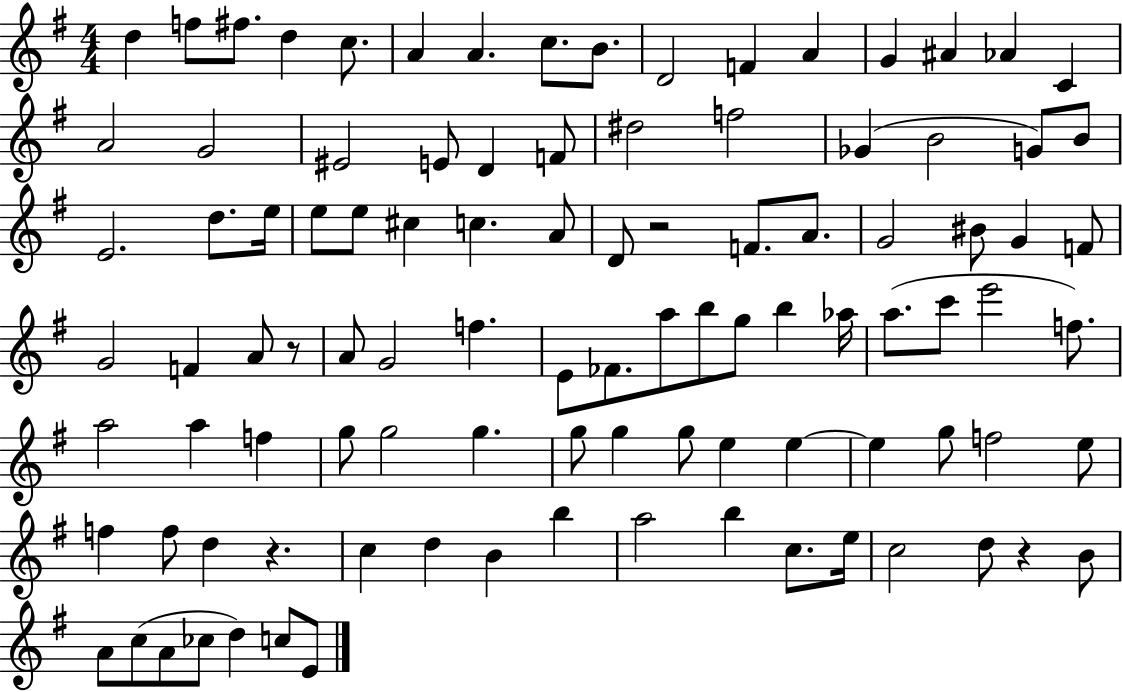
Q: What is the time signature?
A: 4/4